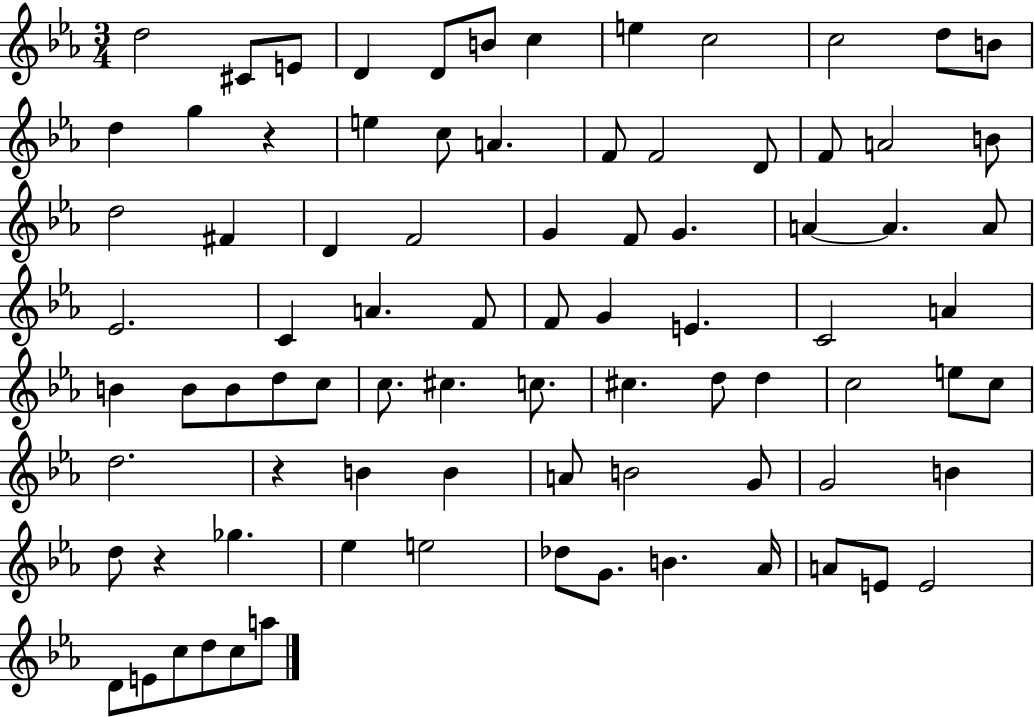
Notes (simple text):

D5/h C#4/e E4/e D4/q D4/e B4/e C5/q E5/q C5/h C5/h D5/e B4/e D5/q G5/q R/q E5/q C5/e A4/q. F4/e F4/h D4/e F4/e A4/h B4/e D5/h F#4/q D4/q F4/h G4/q F4/e G4/q. A4/q A4/q. A4/e Eb4/h. C4/q A4/q. F4/e F4/e G4/q E4/q. C4/h A4/q B4/q B4/e B4/e D5/e C5/e C5/e. C#5/q. C5/e. C#5/q. D5/e D5/q C5/h E5/e C5/e D5/h. R/q B4/q B4/q A4/e B4/h G4/e G4/h B4/q D5/e R/q Gb5/q. Eb5/q E5/h Db5/e G4/e. B4/q. Ab4/s A4/e E4/e E4/h D4/e E4/e C5/e D5/e C5/e A5/e